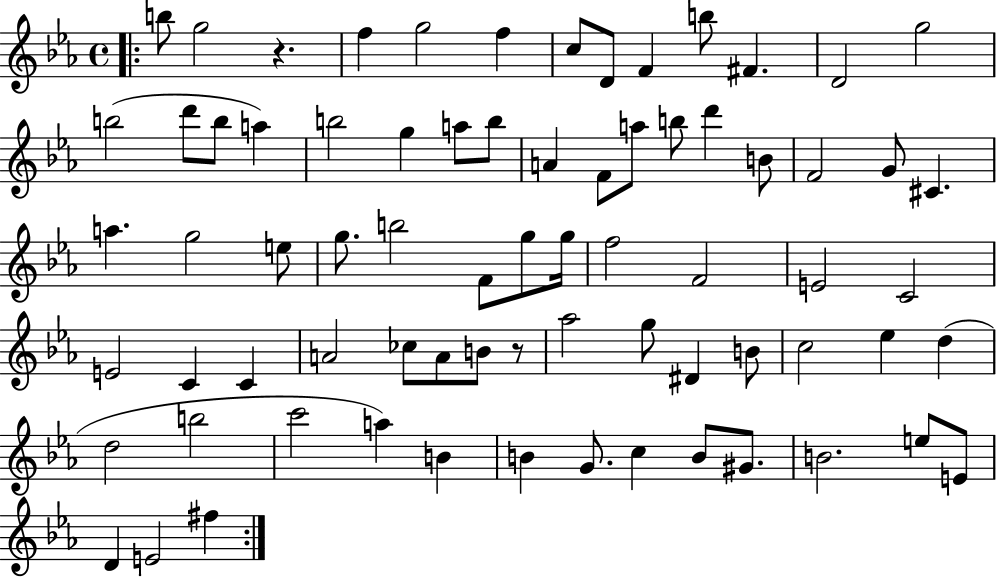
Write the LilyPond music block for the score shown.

{
  \clef treble
  \time 4/4
  \defaultTimeSignature
  \key ees \major
  \repeat volta 2 { \bar ".|:" b''8 g''2 r4. | f''4 g''2 f''4 | c''8 d'8 f'4 b''8 fis'4. | d'2 g''2 | \break b''2( d'''8 b''8 a''4) | b''2 g''4 a''8 b''8 | a'4 f'8 a''8 b''8 d'''4 b'8 | f'2 g'8 cis'4. | \break a''4. g''2 e''8 | g''8. b''2 f'8 g''8 g''16 | f''2 f'2 | e'2 c'2 | \break e'2 c'4 c'4 | a'2 ces''8 a'8 b'8 r8 | aes''2 g''8 dis'4 b'8 | c''2 ees''4 d''4( | \break d''2 b''2 | c'''2 a''4) b'4 | b'4 g'8. c''4 b'8 gis'8. | b'2. e''8 e'8 | \break d'4 e'2 fis''4 | }
}